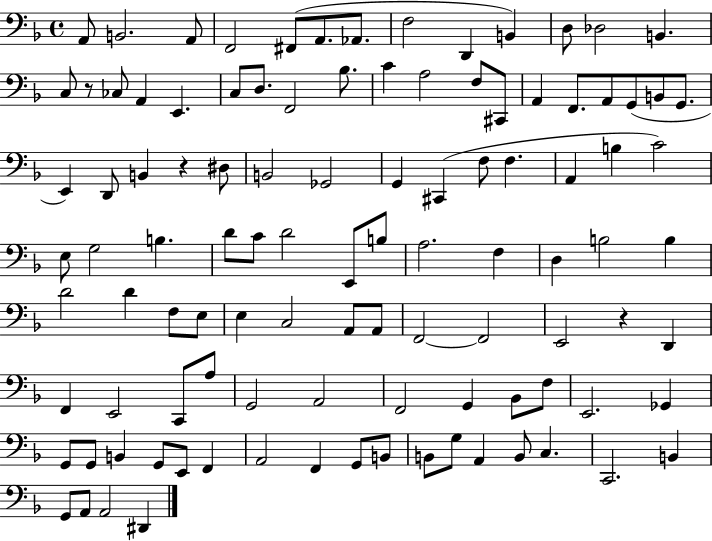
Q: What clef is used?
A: bass